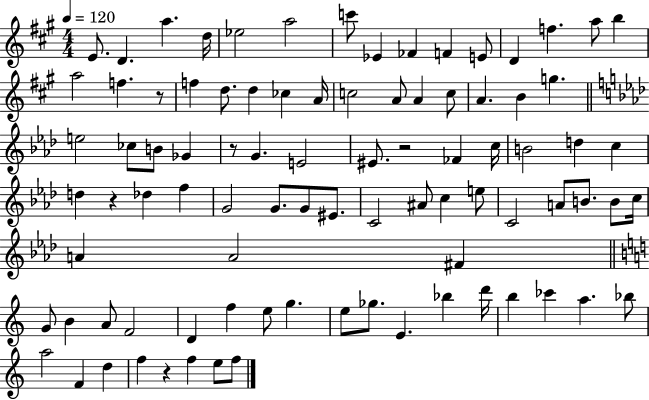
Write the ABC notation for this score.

X:1
T:
M:4/4
L:1/8
Q:1/4=120
K:A
E3/2 D3 a3 d/2 | _e4 a4 | =c' _E2 _F2 =F2 =E | D2 =f3 a b2 |
a4 =f3 z | =f2 d3/2 d2 _c2 A/2 | =c4 A A2 =c | A3 B2 =g3 ||
K:Fm
=e4 _c =B _G2 | z G3 =E4 | ^E3/2 z4 _F2 c/2 | =B4 =d2 c2 |
=d2 z2 _d2 f2 | G4 G3/2 G ^E3/2 | C4 ^A c2 =e | C4 =A =B3/2 =B c/2 |
=A2 =A4 ^F2 ||
K:C
G B2 A F4 | D2 f2 e g3 | e _g3/2 E3 _b2 d'/2 | b2 _c'2 a3 _b |
a4 F2 d2 | f2 z2 f2 e f |]